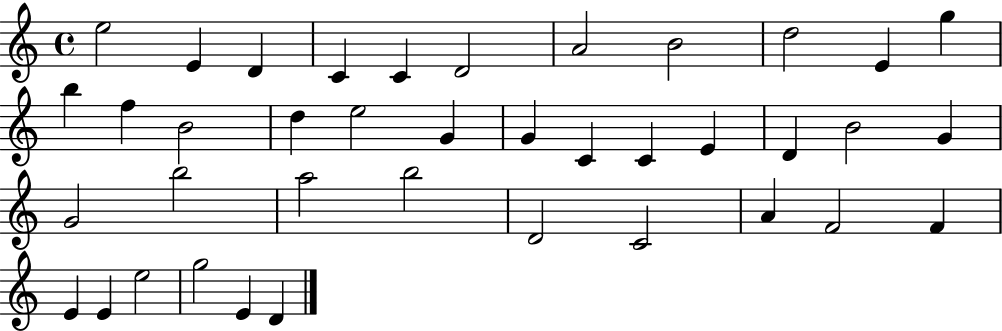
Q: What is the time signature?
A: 4/4